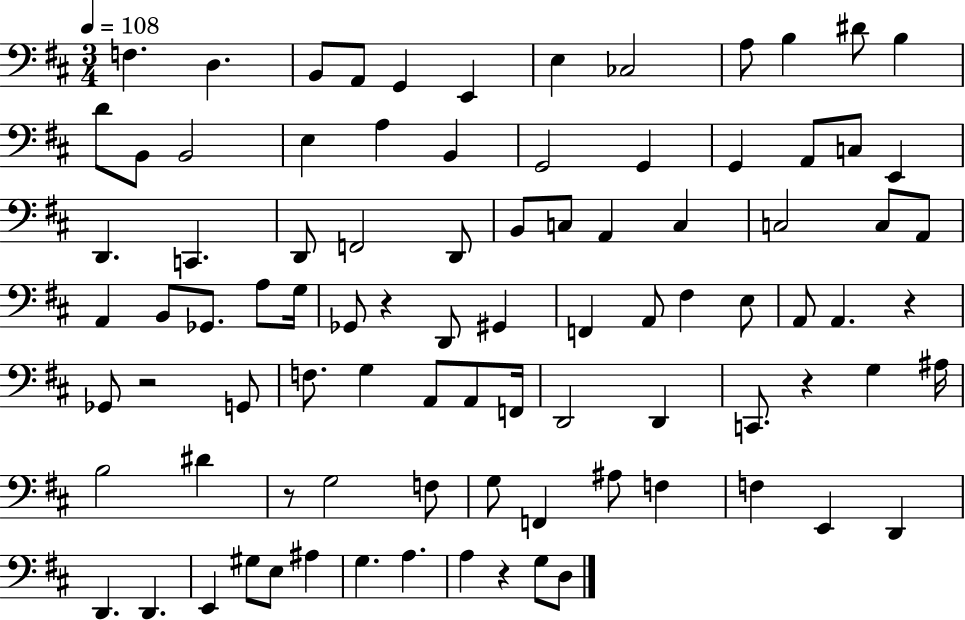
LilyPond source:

{
  \clef bass
  \numericTimeSignature
  \time 3/4
  \key d \major
  \tempo 4 = 108
  f4. d4. | b,8 a,8 g,4 e,4 | e4 ces2 | a8 b4 dis'8 b4 | \break d'8 b,8 b,2 | e4 a4 b,4 | g,2 g,4 | g,4 a,8 c8 e,4 | \break d,4. c,4. | d,8 f,2 d,8 | b,8 c8 a,4 c4 | c2 c8 a,8 | \break a,4 b,8 ges,8. a8 g16 | ges,8 r4 d,8 gis,4 | f,4 a,8 fis4 e8 | a,8 a,4. r4 | \break ges,8 r2 g,8 | f8. g4 a,8 a,8 f,16 | d,2 d,4 | c,8. r4 g4 ais16 | \break b2 dis'4 | r8 g2 f8 | g8 f,4 ais8 f4 | f4 e,4 d,4 | \break d,4. d,4. | e,4 gis8 e8 ais4 | g4. a4. | a4 r4 g8 d8 | \break \bar "|."
}